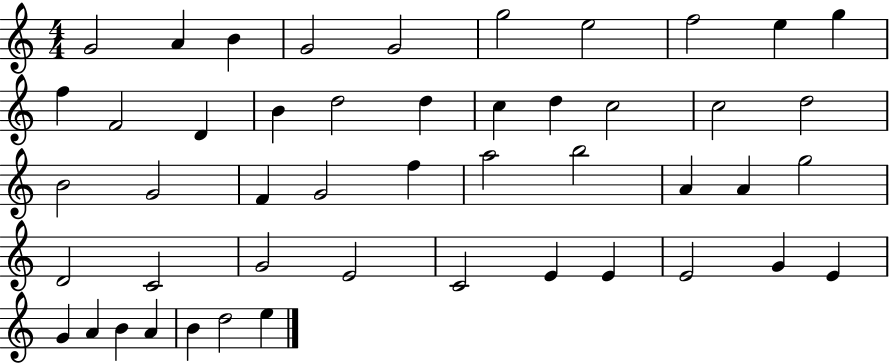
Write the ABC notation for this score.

X:1
T:
M:4/4
L:1/8
K:C
G4 A2 B2 | G4 G4 | g4 e4 | f4 e2 g2 |
f2 F4 D2 | B2 d4 d2 | c2 d2 c4 | c4 d4 |
B4 G4 | F2 G4 f2 | a4 b4 | A2 A2 g4 |
D4 C4 | G4 E4 | C4 E2 E2 | E4 G2 E2 |
G2 A2 B2 A2 | B2 d4 e2 |]